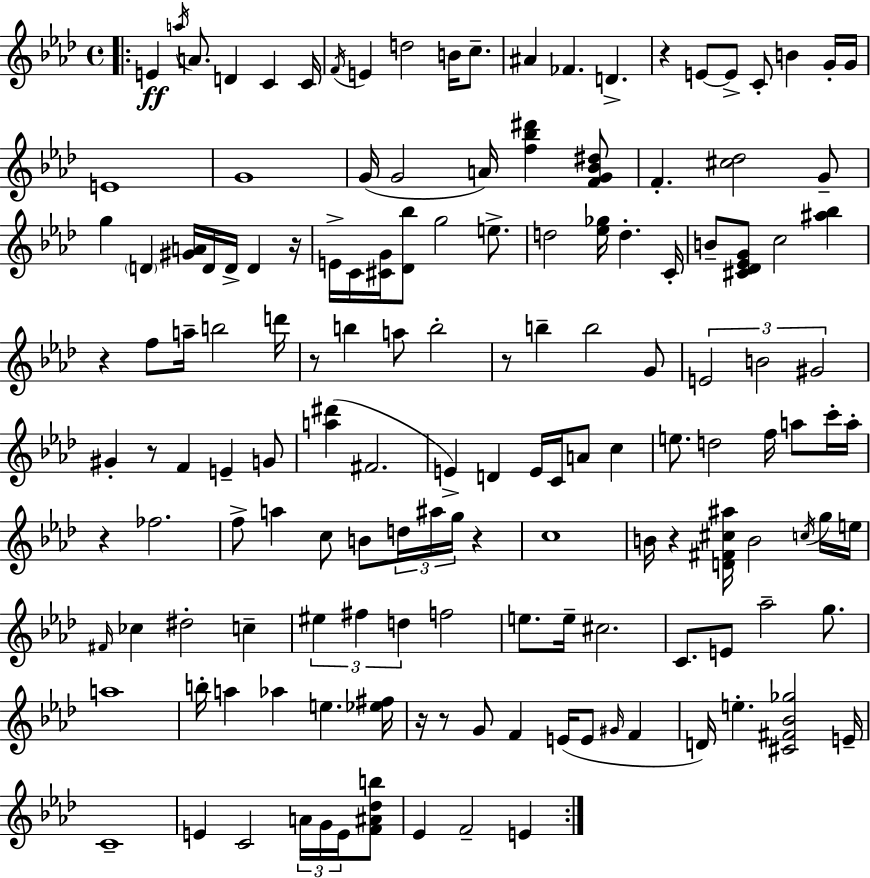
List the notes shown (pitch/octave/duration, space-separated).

E4/q {A5/s} A4/e. D4/q C4/q C4/s {F4/s} E4/q D5/h B4/s C5/e. A#4/q Fb4/q. D4/q. R/q E4/e E4/e C4/e B4/q G4/s G4/s E4/w G4/w G4/s G4/h A4/s [F5,Bb5,D#6]/q [F4,G4,Bb4,D#5]/e F4/q. [C#5,Db5]/h G4/e G5/q D4/q [G#4,A4]/s D4/s D4/s D4/q R/s E4/s C4/s [C#4,G4]/s [Db4,Bb5]/e G5/h E5/e. D5/h [Eb5,Gb5]/s D5/q. C4/s B4/e [C#4,Db4,Eb4,G4]/e C5/h [A#5,Bb5]/q R/q F5/e A5/s B5/h D6/s R/e B5/q A5/e B5/h R/e B5/q B5/h G4/e 3(E4/h B4/h G#4/h) G#4/q R/e F4/q E4/q G4/e [A5,D#6]/q F#4/h. E4/q D4/q E4/s C4/s A4/e C5/q E5/e. D5/h F5/s A5/e C6/s A5/s R/q Fb5/h. F5/e A5/q C5/e B4/e 3(D5/s A#5/s G5/s) R/q C5/w B4/s R/q [D4,F#4,C#5,A#5]/s B4/h {C5/s} G5/s E5/s {F#4/s} Cb5/q D#5/h C5/q 3(E#5/q F#5/q D5/q) F5/h E5/e. E5/s C#5/h. C4/e. E4/e Ab5/h G5/e. A5/w B5/s A5/q Ab5/q E5/q. [Eb5,F#5]/s R/s R/e G4/e F4/q E4/s E4/e {G#4/s} F4/q D4/s E5/q. [C#4,F#4,Bb4,Gb5]/h E4/s C4/w E4/q C4/h 3(A4/s G4/s E4/s) [F4,A#4,Db5,B5]/e Eb4/q F4/h E4/q